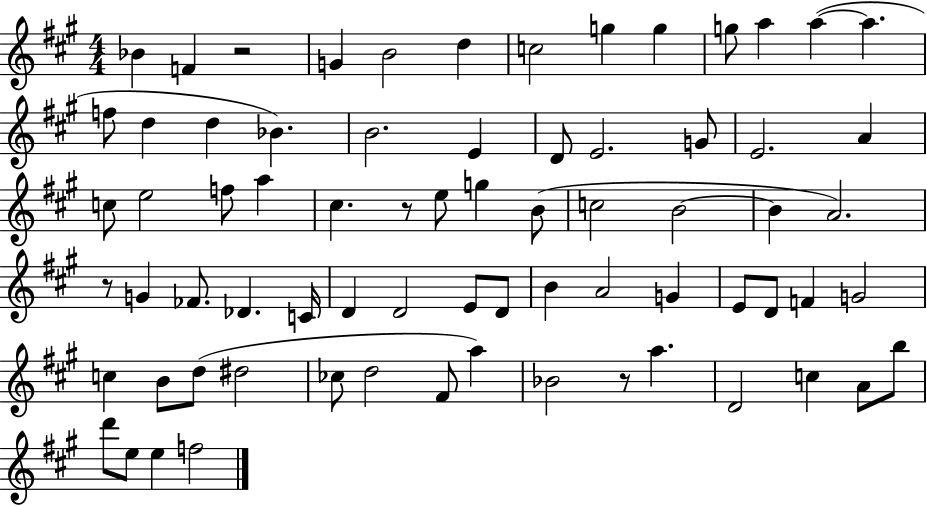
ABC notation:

X:1
T:
M:4/4
L:1/8
K:A
_B2 =F2 z4 | =G2 B4 d2 | =c4 =g2 =g2 | =g a2 (a2- a3 |
=f d2 d2 _B3) | B6 E2 | D E6 =G | E6 A2 |
=c e4 =f a2 | c3 z e =g2 (B | =c4 B4- | B2 A6) |
z =G2 _F3/2 _D3 =C/2 | D2 D4 E D | B2 A4 =G2 | E D =F2 =G4 |
=c2 B (d ^d4 | _c d4 F a2) | _B4 z a3 | D4 =c2 A b |
d' e e2 =f4 |]